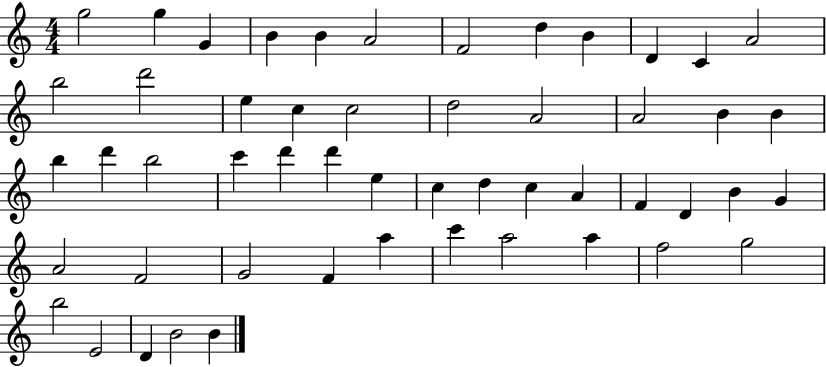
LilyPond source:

{
  \clef treble
  \numericTimeSignature
  \time 4/4
  \key c \major
  g''2 g''4 g'4 | b'4 b'4 a'2 | f'2 d''4 b'4 | d'4 c'4 a'2 | \break b''2 d'''2 | e''4 c''4 c''2 | d''2 a'2 | a'2 b'4 b'4 | \break b''4 d'''4 b''2 | c'''4 d'''4 d'''4 e''4 | c''4 d''4 c''4 a'4 | f'4 d'4 b'4 g'4 | \break a'2 f'2 | g'2 f'4 a''4 | c'''4 a''2 a''4 | f''2 g''2 | \break b''2 e'2 | d'4 b'2 b'4 | \bar "|."
}